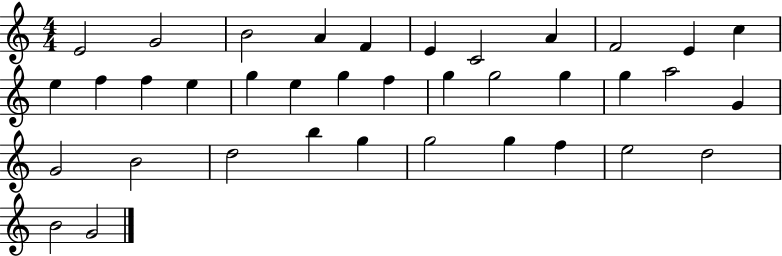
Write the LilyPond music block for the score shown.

{
  \clef treble
  \numericTimeSignature
  \time 4/4
  \key c \major
  e'2 g'2 | b'2 a'4 f'4 | e'4 c'2 a'4 | f'2 e'4 c''4 | \break e''4 f''4 f''4 e''4 | g''4 e''4 g''4 f''4 | g''4 g''2 g''4 | g''4 a''2 g'4 | \break g'2 b'2 | d''2 b''4 g''4 | g''2 g''4 f''4 | e''2 d''2 | \break b'2 g'2 | \bar "|."
}